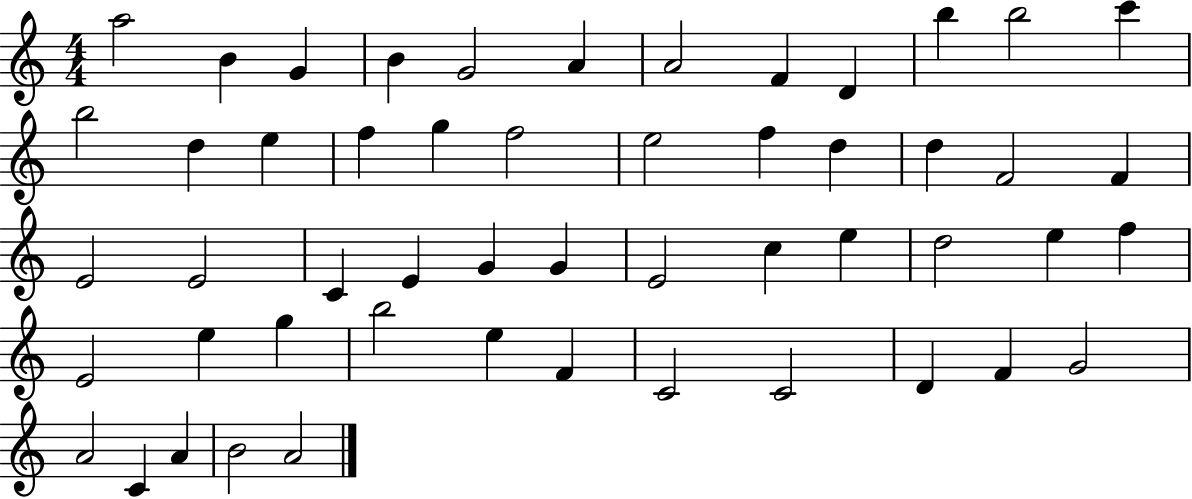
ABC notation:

X:1
T:
M:4/4
L:1/8
K:C
a4 B2 G2 | B2 G4 A2 | A4 F2 D2 | b2 b4 c'2 |
b4 d2 e2 | f2 g2 f4 | e4 f2 d2 | d2 F4 F2 |
E4 E4 | C2 E2 G2 G2 | E4 c2 e2 | d4 e2 f2 |
E4 e2 g2 | b4 e2 F2 | C4 C4 | D2 F2 G4 |
A4 C2 A2 | B4 A4 |]